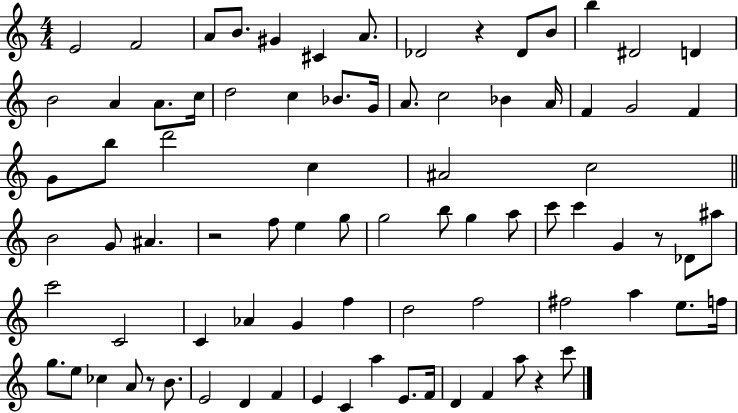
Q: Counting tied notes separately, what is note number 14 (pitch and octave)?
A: B4